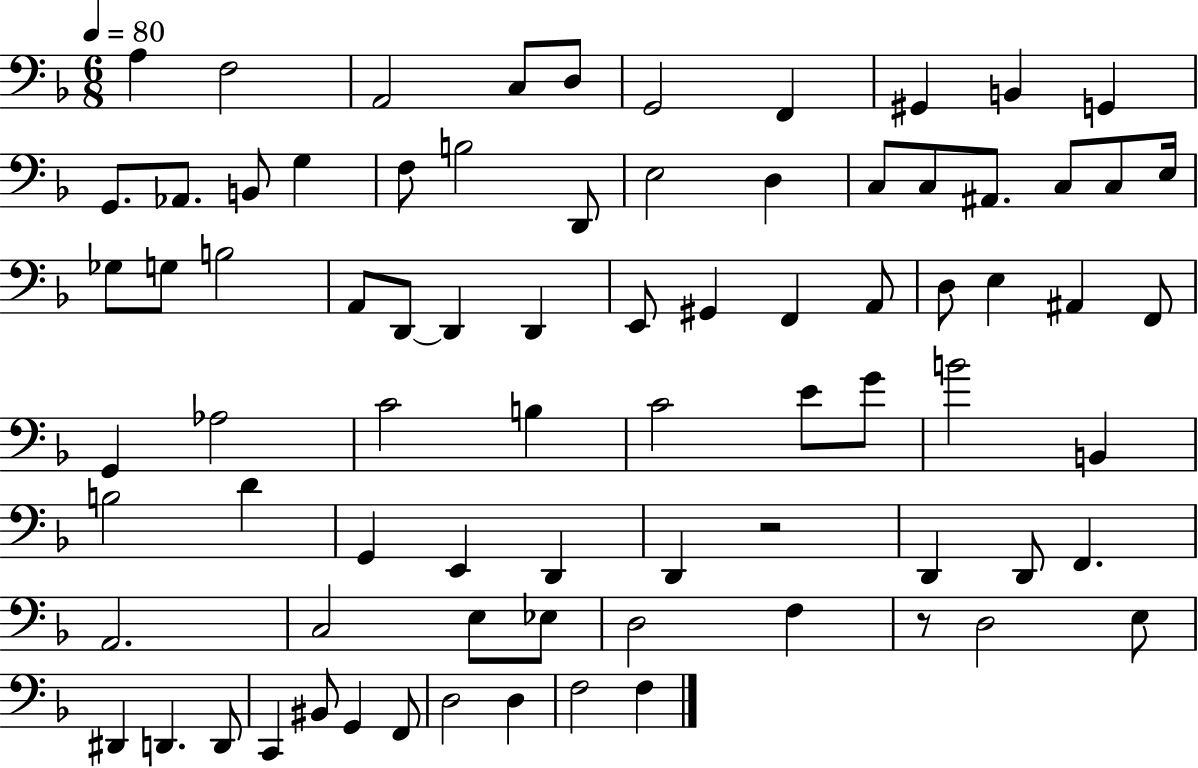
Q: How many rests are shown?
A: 2